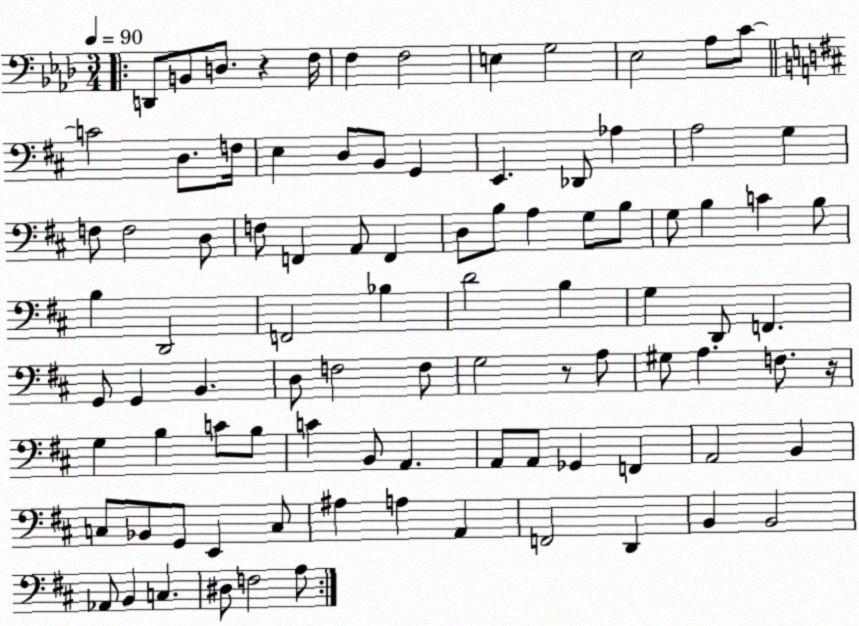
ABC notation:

X:1
T:
M:3/4
L:1/8
Q:1/4=90
K:Ab clef=bass
|: =D,, =B,, =D,3/2 z2 F,/2 | F,2 F,4 | =E,2 G,4 | E,4 A, C- ||
K:D clef=bass
=C4 D,3/2 =F,/2 | E,2 D, B,, G,,2 | E,,3 _D,, _A,2 | A,4 G,2 |
=F, =F,4 D, | =F, =F,,2 A,, =F,,2 | D, B, A,2 G, B, | G, B,2 =C2 B, |
B,2 D,,4 | =F,,4 _B,2 | D4 B,2 | G,2 D,, =F,,3 |
G,, G,,2 B,,3 | D, =F,4 =F, | G,4 z A, | ^G, A,3 =F,3/2 z/2 |
G,2 B,2 =C B, | =C2 B,, A,,3 | A,, A,, _G,,2 =F,,2 | A,,4 B,,2 |
=C, _B,, G,, E,,2 =C, | ^A,2 =A,2 =A,,2 | =F,,4 D,,2 | B,,2 B,,4 |
_A,, B,,2 =C,3 | ^D, =F,4 A, :|